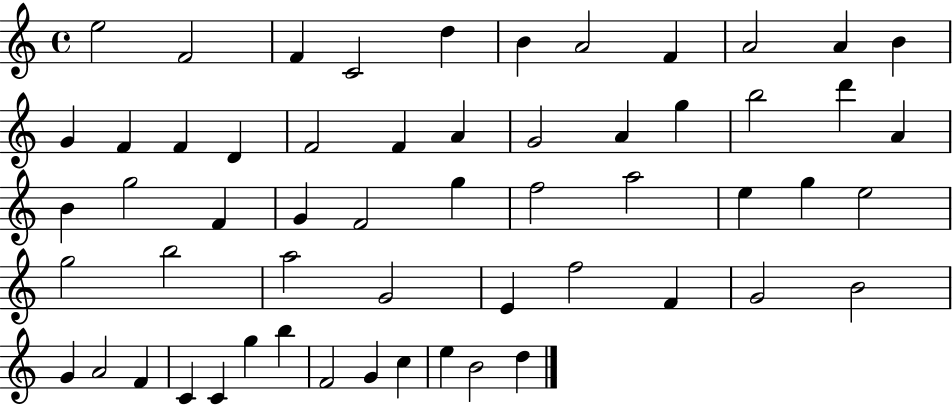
{
  \clef treble
  \time 4/4
  \defaultTimeSignature
  \key c \major
  e''2 f'2 | f'4 c'2 d''4 | b'4 a'2 f'4 | a'2 a'4 b'4 | \break g'4 f'4 f'4 d'4 | f'2 f'4 a'4 | g'2 a'4 g''4 | b''2 d'''4 a'4 | \break b'4 g''2 f'4 | g'4 f'2 g''4 | f''2 a''2 | e''4 g''4 e''2 | \break g''2 b''2 | a''2 g'2 | e'4 f''2 f'4 | g'2 b'2 | \break g'4 a'2 f'4 | c'4 c'4 g''4 b''4 | f'2 g'4 c''4 | e''4 b'2 d''4 | \break \bar "|."
}